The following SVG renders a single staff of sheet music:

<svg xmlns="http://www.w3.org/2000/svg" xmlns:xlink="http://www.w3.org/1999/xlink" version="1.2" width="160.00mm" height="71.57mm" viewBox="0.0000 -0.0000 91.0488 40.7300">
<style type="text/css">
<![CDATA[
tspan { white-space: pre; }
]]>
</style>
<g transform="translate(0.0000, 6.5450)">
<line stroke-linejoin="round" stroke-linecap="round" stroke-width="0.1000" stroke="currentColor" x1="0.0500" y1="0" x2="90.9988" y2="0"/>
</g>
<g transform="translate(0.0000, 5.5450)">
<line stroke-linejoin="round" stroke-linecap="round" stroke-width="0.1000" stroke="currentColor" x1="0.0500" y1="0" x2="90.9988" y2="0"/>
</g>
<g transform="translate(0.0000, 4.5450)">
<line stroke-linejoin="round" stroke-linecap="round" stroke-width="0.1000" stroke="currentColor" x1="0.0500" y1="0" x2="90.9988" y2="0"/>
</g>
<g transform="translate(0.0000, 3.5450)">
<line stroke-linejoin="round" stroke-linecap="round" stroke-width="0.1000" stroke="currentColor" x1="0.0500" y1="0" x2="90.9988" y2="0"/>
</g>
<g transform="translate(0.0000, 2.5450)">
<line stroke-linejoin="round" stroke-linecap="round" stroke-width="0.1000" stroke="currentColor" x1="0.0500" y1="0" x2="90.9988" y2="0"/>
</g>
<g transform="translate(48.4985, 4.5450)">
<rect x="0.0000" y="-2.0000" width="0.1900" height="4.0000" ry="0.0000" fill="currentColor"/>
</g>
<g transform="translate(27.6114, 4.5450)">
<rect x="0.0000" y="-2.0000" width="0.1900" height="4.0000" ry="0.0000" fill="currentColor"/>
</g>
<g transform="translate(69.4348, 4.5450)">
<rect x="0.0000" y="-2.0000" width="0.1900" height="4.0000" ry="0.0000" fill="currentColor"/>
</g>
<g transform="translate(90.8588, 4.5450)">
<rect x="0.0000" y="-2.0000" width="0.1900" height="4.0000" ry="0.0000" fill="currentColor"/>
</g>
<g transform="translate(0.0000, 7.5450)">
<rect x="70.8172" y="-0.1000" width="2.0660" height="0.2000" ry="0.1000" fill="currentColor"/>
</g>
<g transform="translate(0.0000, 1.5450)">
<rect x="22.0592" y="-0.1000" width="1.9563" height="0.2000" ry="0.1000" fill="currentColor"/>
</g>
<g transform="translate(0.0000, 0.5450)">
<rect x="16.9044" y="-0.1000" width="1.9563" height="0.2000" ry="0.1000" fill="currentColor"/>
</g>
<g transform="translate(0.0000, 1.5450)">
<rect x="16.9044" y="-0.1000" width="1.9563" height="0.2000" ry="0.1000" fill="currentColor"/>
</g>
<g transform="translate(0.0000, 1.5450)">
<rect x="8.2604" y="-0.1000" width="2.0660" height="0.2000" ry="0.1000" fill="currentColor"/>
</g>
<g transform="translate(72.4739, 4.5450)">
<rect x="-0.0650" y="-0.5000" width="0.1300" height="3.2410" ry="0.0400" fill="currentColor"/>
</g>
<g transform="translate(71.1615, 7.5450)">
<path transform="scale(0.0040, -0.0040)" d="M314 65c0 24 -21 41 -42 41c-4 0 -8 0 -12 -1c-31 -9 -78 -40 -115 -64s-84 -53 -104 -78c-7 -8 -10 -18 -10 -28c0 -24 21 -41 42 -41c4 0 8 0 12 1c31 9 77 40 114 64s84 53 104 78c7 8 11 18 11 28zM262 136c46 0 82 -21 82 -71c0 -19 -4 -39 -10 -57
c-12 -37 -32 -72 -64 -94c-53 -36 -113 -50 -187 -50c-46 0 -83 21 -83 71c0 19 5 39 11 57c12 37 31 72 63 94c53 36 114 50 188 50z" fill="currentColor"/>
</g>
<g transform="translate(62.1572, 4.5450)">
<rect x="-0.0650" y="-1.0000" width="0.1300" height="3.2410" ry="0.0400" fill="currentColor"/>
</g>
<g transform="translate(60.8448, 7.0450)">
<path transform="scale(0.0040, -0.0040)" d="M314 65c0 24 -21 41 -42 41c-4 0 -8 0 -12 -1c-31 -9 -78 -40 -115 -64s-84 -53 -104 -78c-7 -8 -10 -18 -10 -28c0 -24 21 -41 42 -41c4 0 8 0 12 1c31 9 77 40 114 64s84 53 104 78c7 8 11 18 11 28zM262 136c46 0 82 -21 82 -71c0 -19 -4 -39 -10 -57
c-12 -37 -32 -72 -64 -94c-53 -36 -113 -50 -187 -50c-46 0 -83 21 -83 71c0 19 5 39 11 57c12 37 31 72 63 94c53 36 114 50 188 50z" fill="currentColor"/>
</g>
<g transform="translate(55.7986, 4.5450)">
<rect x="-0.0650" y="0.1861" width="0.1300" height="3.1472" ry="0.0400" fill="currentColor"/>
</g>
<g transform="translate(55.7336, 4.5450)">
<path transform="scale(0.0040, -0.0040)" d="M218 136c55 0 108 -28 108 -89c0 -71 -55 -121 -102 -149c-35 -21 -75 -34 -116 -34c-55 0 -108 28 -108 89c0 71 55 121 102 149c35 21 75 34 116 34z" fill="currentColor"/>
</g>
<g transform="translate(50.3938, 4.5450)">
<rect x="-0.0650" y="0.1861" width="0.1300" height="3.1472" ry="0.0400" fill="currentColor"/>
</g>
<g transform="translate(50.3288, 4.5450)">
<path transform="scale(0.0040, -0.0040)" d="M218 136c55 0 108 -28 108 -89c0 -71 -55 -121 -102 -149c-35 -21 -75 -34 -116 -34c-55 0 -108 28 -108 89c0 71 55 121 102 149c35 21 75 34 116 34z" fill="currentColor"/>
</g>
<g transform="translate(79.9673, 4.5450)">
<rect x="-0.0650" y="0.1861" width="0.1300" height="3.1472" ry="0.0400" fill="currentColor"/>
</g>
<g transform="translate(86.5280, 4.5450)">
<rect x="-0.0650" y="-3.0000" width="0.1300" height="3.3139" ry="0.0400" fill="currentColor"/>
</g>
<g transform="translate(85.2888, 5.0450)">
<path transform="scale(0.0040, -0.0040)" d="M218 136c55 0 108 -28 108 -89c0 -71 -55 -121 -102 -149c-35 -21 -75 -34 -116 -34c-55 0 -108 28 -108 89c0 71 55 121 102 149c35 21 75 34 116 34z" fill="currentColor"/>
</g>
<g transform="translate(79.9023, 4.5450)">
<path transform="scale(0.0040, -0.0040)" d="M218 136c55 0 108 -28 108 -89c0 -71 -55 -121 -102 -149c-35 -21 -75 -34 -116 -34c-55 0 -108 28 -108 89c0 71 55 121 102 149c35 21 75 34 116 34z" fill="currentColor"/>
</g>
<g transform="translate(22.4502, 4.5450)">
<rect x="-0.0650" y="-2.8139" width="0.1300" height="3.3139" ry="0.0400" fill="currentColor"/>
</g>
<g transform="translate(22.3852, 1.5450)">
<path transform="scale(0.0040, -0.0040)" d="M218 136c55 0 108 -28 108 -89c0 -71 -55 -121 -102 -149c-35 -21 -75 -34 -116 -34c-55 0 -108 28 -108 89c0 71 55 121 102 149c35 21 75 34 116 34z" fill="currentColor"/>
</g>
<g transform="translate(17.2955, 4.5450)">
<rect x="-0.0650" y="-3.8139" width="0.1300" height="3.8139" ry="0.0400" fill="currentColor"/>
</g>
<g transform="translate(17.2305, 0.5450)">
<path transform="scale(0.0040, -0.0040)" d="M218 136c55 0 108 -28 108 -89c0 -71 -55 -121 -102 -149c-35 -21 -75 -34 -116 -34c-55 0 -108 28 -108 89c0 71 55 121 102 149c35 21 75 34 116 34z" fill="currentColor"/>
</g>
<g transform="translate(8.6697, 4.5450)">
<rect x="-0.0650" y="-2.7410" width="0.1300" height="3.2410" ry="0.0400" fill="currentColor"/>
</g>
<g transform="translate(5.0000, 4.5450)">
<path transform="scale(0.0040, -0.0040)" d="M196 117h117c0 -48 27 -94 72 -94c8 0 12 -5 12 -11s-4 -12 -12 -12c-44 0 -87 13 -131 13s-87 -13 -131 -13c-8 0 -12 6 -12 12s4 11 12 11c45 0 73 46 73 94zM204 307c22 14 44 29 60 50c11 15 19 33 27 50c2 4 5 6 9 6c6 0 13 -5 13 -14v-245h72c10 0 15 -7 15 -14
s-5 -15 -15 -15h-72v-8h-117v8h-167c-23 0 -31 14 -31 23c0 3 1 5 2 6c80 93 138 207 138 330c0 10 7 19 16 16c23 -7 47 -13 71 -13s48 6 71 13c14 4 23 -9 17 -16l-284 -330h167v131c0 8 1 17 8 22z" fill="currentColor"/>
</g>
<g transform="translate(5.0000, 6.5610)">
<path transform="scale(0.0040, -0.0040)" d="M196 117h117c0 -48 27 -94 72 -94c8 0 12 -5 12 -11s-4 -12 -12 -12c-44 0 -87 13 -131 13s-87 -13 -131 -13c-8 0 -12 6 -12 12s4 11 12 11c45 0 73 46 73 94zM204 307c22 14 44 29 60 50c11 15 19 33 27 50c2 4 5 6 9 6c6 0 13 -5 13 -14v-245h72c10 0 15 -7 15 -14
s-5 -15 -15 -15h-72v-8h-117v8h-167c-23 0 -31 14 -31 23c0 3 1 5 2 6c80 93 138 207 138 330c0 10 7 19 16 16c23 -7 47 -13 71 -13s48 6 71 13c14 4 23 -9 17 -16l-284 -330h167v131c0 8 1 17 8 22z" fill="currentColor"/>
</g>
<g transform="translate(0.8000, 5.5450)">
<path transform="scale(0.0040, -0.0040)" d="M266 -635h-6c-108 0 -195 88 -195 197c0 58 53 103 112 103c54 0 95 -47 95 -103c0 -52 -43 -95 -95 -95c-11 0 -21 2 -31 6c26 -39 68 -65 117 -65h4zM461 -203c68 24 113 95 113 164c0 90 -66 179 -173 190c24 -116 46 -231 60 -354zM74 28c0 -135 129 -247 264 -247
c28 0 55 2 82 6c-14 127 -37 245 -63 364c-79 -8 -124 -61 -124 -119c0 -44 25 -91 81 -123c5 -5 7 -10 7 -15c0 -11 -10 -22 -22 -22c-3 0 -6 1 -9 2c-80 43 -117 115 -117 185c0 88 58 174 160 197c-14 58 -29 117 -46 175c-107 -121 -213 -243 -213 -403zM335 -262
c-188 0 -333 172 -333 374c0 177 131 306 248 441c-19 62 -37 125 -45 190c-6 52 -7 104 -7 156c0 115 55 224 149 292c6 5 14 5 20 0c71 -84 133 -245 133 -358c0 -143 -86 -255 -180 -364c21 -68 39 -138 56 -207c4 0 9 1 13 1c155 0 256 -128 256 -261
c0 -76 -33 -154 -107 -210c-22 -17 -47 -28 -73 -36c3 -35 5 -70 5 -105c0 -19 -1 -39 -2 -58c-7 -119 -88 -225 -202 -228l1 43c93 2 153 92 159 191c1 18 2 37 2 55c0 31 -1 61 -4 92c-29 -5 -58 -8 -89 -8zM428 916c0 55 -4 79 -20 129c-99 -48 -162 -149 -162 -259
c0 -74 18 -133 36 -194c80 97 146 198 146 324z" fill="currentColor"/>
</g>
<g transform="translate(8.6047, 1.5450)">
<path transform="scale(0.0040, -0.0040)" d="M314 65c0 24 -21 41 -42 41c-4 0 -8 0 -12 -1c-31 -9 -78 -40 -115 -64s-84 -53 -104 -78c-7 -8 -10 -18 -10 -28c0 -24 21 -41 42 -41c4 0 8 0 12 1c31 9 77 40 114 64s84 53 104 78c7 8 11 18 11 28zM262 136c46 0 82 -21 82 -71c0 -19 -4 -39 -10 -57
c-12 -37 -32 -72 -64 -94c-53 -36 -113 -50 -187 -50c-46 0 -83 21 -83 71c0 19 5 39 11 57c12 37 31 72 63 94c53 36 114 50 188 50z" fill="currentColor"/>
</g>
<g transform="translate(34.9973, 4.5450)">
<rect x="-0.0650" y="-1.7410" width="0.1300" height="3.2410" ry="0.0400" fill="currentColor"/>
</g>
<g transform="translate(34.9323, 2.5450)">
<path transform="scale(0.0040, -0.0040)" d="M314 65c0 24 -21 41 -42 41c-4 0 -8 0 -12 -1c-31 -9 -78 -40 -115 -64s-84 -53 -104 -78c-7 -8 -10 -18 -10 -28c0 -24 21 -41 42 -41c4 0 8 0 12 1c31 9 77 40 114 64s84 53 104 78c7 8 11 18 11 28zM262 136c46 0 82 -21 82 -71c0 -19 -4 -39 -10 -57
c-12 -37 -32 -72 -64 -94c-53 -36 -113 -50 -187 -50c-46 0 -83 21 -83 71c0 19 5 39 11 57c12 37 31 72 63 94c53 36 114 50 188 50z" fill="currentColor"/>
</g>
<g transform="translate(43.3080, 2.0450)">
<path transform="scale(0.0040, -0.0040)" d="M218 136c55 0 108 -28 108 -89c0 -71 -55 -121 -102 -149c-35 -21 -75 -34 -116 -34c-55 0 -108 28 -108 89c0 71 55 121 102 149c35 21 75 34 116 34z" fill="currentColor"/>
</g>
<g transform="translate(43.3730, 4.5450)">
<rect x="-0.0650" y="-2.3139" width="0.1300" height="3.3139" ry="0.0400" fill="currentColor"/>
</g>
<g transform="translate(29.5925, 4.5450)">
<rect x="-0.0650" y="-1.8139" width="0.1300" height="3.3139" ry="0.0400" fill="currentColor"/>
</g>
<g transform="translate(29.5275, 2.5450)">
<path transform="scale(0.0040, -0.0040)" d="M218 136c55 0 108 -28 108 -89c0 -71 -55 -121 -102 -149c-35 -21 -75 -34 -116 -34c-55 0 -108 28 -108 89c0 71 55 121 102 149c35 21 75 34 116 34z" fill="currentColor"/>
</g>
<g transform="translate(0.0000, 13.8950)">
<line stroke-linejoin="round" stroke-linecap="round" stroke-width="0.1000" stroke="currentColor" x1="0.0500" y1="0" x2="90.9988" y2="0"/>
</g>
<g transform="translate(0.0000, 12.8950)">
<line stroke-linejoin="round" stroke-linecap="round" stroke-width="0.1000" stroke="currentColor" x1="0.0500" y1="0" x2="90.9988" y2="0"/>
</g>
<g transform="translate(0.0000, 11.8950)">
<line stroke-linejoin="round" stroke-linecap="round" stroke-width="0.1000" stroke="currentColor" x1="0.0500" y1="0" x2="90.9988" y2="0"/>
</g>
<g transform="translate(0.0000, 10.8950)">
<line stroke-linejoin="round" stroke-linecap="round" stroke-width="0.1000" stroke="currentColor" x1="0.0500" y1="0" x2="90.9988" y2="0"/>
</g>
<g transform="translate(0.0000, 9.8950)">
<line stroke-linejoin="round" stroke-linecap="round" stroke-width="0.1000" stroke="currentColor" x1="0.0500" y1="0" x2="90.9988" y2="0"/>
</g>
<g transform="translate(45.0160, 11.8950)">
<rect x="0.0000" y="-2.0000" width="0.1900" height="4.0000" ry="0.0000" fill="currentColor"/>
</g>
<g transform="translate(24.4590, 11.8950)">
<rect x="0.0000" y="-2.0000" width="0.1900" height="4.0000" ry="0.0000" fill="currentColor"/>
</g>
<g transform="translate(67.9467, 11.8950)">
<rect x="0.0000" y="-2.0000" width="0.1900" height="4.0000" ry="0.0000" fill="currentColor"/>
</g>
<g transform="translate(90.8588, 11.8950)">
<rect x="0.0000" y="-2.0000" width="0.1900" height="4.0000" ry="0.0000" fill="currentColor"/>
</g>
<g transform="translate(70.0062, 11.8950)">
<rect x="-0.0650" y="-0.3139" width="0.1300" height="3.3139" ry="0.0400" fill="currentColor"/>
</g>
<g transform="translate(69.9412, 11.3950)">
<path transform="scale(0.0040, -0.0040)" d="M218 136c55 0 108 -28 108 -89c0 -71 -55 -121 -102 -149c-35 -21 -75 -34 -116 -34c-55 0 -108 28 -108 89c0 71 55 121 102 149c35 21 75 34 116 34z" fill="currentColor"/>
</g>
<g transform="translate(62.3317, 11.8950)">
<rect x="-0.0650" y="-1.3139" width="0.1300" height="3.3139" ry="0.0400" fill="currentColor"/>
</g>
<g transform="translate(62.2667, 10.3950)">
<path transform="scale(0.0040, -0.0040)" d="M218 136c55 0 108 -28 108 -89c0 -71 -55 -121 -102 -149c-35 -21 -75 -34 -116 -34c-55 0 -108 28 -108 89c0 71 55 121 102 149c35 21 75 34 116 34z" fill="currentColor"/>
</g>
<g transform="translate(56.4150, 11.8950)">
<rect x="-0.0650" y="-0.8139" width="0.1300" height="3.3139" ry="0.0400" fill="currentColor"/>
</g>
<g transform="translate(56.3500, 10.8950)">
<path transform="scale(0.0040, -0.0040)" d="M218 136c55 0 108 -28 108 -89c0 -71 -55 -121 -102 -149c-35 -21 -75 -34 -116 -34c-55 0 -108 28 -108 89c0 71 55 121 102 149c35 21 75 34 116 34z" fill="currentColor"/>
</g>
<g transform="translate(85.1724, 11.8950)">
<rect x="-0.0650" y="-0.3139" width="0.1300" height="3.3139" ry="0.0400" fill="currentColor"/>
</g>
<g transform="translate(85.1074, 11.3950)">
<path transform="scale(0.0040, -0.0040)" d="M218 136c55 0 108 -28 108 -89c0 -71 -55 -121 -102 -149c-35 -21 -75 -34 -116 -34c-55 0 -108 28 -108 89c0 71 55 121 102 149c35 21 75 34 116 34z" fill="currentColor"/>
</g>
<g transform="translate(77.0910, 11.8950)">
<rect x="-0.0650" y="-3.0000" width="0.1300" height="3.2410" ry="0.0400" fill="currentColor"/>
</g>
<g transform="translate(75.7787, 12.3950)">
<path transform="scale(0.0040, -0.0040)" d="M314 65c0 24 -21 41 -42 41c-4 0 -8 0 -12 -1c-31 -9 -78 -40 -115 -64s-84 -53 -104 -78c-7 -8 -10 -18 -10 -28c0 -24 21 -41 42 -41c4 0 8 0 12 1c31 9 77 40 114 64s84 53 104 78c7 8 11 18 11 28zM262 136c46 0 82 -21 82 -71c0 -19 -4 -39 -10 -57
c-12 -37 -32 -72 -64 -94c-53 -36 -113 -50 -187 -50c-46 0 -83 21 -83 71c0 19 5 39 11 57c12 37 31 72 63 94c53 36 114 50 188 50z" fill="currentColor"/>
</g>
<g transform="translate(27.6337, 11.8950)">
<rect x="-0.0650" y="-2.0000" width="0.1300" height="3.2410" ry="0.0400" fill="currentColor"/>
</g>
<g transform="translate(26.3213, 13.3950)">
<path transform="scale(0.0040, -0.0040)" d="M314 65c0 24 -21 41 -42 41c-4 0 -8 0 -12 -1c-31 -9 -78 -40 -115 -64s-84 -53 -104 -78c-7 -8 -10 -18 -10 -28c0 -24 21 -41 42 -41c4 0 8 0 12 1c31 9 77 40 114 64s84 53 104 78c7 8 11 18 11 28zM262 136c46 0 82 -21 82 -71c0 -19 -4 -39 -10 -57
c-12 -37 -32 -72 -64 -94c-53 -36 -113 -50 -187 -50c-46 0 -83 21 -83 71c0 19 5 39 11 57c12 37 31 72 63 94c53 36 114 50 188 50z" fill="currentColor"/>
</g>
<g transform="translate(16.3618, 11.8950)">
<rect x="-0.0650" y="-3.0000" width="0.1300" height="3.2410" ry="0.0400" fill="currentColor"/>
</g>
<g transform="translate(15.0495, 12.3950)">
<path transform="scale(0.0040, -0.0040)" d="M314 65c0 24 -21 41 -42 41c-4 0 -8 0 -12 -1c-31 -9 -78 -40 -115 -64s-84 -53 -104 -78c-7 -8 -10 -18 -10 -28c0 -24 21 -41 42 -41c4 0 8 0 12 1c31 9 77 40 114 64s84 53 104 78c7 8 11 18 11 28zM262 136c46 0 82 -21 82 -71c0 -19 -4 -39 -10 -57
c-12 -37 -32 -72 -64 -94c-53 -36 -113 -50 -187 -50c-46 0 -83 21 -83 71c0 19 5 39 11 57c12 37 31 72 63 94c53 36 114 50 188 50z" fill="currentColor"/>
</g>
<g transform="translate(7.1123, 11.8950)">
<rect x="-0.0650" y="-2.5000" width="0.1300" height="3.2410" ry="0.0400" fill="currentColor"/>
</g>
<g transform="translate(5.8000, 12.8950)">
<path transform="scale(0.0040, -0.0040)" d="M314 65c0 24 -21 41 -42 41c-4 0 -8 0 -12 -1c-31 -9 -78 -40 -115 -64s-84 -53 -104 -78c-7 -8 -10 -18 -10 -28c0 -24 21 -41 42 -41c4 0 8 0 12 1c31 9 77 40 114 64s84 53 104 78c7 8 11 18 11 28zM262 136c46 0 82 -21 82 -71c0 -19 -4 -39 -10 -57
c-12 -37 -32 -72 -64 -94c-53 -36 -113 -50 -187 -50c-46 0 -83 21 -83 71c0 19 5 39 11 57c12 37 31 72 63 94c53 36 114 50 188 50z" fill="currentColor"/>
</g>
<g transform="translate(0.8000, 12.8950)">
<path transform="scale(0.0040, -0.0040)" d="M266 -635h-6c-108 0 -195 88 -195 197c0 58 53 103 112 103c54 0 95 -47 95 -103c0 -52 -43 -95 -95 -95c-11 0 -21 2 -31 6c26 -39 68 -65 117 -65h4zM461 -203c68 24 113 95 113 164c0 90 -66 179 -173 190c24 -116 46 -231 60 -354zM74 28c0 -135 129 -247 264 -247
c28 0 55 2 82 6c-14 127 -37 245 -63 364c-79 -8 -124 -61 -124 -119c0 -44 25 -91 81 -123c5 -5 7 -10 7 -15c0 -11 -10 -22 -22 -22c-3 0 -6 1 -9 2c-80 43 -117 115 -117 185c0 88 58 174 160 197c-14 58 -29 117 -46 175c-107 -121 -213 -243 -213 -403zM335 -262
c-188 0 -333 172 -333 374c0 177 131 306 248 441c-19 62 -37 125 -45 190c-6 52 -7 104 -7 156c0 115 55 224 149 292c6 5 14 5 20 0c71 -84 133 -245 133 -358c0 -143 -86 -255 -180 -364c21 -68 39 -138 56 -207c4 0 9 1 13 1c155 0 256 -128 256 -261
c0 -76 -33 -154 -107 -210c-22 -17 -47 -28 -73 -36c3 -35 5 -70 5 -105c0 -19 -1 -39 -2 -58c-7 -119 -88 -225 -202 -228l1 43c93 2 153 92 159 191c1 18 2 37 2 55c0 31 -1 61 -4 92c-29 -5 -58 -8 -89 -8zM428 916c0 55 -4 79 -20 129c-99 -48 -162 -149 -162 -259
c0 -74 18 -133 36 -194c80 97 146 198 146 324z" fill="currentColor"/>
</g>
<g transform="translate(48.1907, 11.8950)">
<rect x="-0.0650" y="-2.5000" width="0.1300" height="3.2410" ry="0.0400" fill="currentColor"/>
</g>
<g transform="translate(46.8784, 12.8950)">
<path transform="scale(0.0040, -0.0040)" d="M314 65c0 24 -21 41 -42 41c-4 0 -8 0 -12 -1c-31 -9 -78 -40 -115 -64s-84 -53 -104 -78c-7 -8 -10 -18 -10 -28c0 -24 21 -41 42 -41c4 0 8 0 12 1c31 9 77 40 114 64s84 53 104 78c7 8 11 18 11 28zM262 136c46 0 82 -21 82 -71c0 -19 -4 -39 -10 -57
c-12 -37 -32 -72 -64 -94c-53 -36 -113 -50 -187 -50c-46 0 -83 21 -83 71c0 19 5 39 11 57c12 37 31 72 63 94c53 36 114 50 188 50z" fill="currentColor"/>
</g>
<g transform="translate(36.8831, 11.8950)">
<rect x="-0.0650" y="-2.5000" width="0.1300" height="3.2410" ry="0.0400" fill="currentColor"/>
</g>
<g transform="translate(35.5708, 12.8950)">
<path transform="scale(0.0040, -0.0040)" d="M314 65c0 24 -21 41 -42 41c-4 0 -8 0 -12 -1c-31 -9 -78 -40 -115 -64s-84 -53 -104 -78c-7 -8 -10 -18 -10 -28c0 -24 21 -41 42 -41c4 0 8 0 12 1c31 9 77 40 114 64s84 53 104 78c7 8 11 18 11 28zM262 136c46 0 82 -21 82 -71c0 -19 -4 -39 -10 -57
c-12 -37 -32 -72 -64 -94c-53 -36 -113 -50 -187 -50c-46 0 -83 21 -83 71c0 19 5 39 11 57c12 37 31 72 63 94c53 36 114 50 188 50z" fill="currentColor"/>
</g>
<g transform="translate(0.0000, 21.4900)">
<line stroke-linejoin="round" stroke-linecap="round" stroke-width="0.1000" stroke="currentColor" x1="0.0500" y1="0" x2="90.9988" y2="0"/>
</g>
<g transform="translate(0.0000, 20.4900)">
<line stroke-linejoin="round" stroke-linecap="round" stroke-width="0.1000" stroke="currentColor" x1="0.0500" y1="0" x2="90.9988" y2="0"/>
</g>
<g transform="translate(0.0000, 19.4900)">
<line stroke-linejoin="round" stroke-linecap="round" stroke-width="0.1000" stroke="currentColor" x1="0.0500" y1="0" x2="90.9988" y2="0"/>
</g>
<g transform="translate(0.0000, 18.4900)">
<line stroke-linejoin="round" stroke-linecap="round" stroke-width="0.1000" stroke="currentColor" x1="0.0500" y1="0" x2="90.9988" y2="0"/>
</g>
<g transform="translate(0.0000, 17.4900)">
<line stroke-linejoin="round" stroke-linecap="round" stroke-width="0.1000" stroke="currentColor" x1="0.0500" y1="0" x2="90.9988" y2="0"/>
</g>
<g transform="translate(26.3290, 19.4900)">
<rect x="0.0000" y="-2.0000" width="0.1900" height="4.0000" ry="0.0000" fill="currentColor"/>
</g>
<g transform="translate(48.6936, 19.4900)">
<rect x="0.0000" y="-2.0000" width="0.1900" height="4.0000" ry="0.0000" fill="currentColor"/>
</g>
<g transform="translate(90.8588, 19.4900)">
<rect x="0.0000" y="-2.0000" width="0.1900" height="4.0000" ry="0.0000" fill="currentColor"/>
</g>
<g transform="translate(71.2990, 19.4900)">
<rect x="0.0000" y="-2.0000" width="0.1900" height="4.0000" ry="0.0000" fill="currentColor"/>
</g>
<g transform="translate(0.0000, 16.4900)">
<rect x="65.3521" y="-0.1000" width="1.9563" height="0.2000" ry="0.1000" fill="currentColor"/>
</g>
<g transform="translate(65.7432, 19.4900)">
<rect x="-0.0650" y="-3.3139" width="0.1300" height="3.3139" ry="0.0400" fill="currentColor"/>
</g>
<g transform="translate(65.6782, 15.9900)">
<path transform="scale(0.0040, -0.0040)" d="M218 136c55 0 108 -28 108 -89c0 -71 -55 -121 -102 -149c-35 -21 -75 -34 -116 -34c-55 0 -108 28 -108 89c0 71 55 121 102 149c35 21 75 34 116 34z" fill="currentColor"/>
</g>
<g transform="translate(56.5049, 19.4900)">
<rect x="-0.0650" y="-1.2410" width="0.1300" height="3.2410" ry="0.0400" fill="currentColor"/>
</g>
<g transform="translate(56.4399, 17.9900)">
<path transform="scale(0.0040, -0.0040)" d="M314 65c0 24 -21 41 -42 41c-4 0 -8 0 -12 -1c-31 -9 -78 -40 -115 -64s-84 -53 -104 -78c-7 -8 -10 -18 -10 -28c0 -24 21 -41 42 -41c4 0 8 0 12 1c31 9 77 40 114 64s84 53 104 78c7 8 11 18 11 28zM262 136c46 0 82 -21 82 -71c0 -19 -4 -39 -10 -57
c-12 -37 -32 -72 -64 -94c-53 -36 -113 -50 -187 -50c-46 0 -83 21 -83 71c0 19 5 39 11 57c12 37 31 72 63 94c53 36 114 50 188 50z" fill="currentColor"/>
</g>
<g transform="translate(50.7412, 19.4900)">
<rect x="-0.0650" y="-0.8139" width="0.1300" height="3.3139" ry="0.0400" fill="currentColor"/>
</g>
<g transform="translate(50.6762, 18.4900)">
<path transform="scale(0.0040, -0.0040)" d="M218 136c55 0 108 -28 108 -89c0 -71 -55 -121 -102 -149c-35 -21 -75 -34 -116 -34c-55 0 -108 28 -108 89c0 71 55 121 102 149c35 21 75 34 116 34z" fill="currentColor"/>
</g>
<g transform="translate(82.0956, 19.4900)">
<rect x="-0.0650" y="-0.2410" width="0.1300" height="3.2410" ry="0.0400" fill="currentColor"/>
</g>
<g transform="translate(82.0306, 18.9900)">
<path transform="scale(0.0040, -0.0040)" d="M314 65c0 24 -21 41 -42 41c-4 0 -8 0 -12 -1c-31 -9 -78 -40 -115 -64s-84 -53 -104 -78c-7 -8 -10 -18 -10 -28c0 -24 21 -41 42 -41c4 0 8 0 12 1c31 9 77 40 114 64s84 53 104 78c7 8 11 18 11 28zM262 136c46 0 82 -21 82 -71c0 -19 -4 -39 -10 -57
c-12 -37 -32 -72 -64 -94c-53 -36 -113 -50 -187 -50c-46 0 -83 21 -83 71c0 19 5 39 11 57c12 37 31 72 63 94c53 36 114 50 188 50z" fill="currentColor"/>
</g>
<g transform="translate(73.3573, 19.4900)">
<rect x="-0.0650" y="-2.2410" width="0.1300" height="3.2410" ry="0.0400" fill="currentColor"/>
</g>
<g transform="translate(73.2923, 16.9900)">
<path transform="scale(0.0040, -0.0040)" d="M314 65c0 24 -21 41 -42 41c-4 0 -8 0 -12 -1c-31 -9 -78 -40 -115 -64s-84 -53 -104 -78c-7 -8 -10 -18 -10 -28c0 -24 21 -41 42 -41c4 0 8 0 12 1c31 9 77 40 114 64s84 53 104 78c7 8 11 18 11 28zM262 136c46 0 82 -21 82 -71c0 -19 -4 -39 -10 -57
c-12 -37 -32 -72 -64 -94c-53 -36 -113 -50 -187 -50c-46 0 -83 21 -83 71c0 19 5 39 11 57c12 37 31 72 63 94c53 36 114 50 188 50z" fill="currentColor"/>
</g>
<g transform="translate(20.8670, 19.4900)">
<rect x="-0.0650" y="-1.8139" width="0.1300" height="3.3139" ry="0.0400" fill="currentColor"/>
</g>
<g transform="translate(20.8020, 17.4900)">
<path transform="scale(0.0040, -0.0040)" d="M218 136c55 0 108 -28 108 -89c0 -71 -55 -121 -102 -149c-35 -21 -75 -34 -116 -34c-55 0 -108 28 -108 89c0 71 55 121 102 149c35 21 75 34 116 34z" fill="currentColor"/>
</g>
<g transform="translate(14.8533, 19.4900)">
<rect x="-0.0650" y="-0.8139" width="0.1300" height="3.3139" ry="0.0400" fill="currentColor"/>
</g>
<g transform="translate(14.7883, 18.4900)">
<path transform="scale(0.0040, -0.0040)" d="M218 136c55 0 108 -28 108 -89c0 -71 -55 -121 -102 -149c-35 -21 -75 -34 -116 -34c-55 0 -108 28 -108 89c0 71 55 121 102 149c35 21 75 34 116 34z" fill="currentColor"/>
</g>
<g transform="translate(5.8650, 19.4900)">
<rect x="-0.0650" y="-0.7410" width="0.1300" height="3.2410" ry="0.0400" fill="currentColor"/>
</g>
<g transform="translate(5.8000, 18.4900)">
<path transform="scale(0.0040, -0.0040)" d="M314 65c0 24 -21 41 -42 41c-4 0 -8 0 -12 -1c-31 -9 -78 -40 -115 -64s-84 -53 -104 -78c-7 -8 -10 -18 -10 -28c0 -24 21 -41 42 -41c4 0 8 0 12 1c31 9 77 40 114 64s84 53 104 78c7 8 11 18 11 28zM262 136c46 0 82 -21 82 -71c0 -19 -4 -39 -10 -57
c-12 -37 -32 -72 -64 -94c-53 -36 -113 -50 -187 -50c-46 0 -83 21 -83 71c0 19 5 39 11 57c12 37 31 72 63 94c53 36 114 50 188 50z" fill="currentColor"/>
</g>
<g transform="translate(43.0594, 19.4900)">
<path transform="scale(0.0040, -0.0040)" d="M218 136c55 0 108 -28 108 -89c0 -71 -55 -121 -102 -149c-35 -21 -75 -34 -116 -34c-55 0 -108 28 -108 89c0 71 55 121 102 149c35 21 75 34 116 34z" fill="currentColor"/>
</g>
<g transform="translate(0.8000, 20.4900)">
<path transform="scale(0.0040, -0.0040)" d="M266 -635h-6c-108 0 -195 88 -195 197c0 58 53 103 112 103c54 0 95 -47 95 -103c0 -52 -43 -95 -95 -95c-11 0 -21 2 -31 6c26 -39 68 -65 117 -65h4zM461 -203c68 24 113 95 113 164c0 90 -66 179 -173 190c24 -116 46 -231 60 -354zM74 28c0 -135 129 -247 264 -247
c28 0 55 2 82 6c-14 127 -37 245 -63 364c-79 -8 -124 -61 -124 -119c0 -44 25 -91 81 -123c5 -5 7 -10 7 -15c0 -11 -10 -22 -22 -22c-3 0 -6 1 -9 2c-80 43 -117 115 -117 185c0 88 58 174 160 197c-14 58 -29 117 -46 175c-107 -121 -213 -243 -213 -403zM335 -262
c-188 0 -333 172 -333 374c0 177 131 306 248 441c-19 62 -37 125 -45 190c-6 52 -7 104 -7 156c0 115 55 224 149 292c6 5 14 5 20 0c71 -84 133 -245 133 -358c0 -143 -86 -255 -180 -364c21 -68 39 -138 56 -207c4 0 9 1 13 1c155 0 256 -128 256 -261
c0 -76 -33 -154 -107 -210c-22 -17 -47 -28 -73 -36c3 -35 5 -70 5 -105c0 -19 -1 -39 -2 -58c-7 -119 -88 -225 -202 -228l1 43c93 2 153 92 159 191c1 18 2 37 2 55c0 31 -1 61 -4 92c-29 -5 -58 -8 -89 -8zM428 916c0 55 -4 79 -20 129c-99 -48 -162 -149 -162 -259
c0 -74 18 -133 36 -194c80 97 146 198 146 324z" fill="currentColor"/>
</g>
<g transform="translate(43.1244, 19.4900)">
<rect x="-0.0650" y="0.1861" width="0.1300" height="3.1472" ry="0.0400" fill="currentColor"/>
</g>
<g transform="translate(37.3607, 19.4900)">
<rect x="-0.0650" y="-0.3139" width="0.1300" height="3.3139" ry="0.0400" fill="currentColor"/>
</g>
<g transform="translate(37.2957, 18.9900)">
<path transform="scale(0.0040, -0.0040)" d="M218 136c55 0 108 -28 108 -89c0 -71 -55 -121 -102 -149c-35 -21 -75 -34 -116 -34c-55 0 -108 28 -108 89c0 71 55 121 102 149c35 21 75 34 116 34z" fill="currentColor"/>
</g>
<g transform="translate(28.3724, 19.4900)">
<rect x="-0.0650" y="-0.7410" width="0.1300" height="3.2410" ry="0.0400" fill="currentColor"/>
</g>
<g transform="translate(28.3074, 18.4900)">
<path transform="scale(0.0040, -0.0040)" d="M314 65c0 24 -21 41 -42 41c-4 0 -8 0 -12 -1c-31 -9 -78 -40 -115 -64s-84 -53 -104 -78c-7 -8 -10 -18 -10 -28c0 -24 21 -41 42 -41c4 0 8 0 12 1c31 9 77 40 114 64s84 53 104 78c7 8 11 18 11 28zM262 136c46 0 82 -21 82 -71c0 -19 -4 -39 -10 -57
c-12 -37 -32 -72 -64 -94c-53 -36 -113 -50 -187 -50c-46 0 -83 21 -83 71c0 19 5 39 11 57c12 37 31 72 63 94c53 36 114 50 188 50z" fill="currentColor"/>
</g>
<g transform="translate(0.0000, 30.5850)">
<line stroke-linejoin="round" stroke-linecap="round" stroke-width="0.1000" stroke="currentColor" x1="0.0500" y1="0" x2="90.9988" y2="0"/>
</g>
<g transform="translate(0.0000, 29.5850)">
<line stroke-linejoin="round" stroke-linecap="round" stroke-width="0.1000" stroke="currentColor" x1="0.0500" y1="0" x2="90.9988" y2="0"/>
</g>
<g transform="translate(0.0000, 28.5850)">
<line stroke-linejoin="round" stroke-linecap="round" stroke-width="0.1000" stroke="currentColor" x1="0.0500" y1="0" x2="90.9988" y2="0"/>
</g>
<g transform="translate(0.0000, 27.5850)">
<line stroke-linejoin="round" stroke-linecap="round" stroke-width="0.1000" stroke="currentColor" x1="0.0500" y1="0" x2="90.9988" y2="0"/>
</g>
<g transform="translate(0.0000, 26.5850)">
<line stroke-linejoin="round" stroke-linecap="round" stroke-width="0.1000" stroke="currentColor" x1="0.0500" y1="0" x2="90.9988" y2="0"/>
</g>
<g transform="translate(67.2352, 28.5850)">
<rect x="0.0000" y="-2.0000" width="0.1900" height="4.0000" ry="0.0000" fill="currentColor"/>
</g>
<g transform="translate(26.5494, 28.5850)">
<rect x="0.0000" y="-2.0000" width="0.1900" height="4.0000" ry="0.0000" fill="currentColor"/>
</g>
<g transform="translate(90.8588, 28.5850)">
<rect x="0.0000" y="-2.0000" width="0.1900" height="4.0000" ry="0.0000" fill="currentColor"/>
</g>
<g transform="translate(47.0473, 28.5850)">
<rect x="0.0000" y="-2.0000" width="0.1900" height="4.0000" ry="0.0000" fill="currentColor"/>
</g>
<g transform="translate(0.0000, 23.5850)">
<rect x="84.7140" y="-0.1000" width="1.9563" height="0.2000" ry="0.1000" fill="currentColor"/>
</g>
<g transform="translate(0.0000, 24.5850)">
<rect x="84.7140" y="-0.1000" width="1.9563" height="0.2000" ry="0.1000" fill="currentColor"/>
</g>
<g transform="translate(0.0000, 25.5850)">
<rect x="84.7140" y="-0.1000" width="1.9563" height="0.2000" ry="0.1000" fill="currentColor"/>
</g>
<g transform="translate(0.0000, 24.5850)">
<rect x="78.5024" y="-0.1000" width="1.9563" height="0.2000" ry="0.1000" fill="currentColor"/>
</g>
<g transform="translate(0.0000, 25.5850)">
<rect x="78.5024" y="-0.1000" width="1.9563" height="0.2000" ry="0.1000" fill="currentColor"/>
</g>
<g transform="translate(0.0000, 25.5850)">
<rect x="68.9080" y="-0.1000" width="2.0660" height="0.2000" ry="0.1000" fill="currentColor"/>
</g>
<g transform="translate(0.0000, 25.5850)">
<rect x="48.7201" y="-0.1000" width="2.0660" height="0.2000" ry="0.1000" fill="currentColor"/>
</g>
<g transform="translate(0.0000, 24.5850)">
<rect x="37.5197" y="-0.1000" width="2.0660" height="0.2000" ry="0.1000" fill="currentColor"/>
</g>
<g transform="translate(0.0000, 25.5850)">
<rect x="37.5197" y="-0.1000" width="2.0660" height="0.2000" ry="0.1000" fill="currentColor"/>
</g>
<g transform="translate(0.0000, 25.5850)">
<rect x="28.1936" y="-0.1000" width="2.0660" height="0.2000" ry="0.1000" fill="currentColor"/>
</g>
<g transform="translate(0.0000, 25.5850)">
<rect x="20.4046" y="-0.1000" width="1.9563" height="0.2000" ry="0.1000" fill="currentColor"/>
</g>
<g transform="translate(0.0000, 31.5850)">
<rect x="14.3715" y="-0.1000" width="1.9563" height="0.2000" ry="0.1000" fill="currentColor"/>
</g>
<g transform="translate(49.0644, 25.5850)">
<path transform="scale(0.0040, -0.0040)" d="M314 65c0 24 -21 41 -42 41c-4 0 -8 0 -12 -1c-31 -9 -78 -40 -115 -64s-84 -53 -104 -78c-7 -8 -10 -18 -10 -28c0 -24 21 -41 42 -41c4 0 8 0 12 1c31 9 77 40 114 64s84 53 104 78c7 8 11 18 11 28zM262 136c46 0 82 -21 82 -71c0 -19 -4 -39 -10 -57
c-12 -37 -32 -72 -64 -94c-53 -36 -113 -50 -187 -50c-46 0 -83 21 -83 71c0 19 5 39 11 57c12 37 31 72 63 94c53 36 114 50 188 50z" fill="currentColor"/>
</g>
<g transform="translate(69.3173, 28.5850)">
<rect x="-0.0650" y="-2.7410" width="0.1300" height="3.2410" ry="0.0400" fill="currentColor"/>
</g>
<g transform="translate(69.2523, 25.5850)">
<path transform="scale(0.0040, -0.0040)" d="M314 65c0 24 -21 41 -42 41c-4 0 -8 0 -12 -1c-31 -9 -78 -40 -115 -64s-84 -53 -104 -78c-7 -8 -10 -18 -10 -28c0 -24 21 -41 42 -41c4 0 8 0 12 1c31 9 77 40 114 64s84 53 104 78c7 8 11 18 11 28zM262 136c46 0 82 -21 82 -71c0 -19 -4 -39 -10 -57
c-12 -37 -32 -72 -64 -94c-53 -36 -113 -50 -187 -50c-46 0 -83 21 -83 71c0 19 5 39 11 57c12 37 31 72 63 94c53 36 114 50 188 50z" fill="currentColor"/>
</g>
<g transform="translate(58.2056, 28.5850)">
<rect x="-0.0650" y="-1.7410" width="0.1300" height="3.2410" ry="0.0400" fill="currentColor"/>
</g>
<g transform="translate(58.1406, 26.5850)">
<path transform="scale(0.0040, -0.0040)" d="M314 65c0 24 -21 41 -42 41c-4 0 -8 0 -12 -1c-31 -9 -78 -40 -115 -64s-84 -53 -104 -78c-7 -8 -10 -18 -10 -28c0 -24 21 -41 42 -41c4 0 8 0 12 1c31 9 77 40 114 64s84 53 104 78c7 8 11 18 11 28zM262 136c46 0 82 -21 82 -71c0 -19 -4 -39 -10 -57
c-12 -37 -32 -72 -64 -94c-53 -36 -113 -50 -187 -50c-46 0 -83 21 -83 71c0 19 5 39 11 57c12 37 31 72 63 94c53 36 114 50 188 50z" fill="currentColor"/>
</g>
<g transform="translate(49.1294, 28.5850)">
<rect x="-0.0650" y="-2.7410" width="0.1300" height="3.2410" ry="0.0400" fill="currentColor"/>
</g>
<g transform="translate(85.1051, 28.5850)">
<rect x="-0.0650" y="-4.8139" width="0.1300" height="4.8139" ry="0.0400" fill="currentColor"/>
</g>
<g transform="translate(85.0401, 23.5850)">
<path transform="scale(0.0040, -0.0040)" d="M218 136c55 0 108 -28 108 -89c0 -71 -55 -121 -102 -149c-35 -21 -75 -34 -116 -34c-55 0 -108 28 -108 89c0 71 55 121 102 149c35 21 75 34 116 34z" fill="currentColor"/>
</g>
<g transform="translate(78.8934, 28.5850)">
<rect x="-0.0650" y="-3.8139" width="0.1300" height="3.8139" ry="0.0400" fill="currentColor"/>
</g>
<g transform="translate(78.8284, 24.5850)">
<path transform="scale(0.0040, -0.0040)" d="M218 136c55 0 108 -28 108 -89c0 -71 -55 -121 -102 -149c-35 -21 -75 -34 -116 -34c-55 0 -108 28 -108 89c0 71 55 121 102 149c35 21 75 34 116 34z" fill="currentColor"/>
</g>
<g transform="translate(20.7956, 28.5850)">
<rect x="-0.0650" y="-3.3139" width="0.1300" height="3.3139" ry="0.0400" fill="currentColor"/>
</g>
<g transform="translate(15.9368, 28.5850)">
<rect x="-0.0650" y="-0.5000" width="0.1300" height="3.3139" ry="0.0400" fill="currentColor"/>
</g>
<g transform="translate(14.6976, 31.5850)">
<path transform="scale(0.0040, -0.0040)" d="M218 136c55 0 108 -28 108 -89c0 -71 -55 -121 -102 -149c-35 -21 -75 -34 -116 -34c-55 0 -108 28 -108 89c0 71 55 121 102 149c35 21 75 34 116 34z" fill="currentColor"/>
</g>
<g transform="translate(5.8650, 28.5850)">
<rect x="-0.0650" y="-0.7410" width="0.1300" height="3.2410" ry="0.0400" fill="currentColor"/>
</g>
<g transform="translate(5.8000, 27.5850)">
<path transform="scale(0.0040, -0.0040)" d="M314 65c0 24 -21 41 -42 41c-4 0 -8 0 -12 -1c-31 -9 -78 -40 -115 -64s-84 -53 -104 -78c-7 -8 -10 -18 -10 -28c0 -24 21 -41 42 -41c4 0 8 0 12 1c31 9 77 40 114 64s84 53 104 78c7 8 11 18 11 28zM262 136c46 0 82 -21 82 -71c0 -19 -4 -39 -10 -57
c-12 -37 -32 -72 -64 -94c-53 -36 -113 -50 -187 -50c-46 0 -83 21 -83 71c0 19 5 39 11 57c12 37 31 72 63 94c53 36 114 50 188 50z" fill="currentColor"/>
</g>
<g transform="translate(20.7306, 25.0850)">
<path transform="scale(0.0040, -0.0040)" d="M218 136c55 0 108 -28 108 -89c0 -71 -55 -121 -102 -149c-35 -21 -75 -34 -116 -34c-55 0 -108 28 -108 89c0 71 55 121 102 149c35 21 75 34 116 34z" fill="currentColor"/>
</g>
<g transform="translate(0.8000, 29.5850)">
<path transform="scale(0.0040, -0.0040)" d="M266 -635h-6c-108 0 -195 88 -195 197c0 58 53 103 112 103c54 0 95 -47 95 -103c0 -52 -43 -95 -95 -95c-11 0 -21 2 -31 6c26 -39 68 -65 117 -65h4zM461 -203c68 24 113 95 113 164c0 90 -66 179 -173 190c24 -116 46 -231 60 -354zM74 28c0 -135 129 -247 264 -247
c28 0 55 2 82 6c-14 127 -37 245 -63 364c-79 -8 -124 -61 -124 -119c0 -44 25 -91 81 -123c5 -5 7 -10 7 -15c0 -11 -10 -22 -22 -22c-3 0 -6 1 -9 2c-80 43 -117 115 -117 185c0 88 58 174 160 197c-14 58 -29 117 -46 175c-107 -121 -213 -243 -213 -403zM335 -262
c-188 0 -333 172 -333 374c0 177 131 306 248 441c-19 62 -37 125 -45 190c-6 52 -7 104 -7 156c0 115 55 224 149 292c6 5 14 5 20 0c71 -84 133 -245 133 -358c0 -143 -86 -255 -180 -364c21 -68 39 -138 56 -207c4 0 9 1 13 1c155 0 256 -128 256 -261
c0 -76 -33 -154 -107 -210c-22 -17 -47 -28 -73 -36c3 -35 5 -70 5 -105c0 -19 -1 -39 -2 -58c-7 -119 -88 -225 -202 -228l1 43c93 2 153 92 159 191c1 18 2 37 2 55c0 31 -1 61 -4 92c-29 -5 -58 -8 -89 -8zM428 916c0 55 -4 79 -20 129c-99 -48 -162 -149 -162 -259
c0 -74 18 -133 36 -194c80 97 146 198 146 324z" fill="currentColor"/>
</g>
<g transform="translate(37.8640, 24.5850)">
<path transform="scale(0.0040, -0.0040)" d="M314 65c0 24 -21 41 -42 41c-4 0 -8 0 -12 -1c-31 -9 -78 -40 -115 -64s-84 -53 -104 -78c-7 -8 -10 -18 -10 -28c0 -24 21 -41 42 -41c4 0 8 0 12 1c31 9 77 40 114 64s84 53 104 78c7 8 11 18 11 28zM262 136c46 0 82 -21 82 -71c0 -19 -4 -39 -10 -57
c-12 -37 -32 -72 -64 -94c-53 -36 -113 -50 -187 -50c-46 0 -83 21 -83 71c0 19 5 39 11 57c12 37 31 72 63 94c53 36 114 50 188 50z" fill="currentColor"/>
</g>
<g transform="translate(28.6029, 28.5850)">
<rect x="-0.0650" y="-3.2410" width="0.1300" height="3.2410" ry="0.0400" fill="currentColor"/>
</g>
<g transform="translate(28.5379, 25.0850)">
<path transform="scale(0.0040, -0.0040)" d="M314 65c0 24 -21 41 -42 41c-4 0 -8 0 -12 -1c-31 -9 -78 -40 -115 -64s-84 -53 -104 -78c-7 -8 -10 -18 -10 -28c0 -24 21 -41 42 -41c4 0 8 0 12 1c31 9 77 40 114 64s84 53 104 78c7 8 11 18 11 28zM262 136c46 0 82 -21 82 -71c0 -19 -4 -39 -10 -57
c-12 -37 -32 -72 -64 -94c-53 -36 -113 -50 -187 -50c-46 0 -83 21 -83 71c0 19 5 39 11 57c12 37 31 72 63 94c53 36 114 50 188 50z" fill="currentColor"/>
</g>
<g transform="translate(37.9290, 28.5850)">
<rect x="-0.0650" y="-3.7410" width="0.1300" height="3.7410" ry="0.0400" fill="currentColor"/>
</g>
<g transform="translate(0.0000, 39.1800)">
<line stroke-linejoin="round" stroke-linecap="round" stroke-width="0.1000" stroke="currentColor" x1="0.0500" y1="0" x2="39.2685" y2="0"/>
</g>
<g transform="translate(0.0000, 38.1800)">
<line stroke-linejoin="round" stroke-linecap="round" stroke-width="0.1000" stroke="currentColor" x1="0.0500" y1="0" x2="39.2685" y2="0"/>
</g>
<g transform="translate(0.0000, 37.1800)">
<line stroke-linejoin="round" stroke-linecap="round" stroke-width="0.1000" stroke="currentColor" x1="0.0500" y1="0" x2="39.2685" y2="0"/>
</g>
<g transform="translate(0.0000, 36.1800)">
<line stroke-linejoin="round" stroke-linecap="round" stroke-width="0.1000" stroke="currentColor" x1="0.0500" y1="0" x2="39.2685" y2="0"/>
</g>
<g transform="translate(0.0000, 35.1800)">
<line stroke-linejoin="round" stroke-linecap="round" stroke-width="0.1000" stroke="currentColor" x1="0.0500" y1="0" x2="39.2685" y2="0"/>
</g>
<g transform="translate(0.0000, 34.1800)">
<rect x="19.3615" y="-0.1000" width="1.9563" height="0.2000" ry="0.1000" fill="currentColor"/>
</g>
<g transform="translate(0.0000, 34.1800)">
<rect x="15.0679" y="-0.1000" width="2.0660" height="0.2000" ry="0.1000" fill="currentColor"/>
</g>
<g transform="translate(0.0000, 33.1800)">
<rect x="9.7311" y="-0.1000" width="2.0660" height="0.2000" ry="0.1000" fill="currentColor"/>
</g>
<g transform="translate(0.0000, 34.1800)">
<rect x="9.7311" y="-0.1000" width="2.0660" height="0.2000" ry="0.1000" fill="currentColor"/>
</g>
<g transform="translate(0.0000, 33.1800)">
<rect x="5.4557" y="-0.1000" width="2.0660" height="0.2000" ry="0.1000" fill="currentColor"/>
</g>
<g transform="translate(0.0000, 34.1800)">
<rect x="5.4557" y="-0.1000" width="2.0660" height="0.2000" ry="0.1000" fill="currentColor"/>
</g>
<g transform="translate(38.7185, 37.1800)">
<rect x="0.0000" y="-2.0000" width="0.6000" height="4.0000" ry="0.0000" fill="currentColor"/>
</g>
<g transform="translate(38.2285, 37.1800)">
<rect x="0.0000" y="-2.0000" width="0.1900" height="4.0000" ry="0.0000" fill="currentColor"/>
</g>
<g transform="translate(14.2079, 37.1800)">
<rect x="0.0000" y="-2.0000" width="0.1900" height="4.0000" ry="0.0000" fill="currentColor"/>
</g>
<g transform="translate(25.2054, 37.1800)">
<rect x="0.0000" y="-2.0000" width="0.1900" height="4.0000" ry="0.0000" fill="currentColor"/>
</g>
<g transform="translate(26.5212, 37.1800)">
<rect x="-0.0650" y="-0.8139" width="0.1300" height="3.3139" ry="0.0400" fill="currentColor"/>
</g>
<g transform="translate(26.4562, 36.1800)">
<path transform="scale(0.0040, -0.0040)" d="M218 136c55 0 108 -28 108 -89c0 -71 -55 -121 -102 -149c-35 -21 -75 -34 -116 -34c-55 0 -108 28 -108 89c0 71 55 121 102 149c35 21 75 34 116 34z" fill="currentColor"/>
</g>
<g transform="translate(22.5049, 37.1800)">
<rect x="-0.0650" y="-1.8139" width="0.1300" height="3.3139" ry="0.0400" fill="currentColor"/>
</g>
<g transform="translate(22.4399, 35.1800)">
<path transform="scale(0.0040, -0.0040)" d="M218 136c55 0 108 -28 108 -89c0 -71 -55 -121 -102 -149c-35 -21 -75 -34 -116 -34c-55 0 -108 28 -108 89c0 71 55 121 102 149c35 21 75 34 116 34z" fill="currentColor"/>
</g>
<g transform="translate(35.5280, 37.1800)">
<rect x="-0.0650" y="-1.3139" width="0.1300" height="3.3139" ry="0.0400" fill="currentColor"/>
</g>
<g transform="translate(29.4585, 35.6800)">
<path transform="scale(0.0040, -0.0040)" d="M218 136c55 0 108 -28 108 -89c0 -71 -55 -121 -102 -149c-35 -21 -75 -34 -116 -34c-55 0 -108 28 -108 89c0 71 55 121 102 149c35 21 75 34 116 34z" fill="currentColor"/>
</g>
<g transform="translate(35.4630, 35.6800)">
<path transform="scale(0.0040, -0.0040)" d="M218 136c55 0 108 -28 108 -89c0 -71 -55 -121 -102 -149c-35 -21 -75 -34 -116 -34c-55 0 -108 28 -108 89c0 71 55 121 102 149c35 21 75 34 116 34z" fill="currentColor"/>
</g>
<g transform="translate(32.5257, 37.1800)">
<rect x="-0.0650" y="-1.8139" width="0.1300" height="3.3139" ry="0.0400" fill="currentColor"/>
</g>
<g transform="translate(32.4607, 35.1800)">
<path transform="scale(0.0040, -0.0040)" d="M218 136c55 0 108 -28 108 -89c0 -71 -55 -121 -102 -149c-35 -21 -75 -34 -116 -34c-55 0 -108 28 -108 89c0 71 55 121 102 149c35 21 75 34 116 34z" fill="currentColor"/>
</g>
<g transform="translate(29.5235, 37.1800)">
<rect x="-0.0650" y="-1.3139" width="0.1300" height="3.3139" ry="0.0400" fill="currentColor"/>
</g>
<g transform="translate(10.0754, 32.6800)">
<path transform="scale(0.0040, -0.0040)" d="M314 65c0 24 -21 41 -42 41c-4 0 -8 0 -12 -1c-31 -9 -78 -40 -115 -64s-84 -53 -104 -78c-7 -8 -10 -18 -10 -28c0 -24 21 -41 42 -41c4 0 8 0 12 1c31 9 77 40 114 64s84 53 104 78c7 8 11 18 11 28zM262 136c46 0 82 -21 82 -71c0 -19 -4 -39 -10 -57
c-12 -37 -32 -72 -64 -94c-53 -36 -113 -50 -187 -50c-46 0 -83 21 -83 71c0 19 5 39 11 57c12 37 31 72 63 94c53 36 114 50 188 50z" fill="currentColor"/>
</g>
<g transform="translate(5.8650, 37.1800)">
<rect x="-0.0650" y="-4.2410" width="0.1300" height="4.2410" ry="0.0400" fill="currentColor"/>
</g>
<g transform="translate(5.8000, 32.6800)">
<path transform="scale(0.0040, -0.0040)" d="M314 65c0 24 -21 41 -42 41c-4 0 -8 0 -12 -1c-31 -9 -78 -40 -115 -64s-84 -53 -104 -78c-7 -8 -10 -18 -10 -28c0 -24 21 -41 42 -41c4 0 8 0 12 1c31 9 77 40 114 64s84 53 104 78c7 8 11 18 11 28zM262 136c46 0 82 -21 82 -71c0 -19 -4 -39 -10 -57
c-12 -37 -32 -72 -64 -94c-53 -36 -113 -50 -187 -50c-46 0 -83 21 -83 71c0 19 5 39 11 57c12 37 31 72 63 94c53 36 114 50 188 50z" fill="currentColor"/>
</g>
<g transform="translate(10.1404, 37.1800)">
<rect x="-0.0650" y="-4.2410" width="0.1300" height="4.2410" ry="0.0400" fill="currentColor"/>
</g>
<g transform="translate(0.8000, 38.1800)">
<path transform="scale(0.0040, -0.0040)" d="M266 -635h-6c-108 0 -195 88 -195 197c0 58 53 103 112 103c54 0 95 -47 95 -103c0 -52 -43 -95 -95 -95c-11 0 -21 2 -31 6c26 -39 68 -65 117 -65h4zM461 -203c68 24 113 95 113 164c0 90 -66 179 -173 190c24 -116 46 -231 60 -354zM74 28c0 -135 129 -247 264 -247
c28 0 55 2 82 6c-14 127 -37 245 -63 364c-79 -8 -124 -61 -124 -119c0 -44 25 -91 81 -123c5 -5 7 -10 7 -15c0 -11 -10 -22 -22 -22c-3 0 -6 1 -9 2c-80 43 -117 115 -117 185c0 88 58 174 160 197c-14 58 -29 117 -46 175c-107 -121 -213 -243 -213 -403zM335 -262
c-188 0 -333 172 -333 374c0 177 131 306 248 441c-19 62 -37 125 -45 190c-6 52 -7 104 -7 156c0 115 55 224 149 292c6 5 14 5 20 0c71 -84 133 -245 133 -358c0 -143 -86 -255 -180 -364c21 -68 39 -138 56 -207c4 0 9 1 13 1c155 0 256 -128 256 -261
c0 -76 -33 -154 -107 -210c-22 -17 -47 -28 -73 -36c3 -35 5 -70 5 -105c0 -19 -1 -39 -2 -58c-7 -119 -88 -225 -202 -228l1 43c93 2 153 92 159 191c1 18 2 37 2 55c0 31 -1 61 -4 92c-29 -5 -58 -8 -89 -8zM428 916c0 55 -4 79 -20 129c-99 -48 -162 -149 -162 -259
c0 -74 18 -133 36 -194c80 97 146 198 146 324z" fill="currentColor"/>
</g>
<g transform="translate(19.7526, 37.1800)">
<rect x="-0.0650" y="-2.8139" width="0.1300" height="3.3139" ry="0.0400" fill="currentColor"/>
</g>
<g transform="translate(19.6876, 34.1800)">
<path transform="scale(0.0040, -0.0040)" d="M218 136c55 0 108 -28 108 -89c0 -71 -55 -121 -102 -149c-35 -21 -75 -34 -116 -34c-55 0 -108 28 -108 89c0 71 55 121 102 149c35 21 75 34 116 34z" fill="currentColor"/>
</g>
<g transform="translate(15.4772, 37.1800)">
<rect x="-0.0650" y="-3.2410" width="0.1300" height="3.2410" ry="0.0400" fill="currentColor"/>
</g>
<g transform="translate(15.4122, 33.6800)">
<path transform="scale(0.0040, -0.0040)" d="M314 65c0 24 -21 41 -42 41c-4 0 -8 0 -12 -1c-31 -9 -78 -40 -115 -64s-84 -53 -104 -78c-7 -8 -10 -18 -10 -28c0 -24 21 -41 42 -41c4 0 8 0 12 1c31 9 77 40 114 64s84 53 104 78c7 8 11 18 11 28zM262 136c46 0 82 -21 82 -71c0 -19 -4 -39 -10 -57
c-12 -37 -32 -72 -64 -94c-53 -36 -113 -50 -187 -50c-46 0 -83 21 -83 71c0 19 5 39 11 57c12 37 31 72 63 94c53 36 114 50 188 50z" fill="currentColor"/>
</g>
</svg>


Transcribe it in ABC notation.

X:1
T:
M:4/4
L:1/8
K:C
a4 c'2 a2 | f2 f4 g2 | B2 B2 D4 | C4 B2 A2 |
G4 A4 | F4 G4 | G4 d2 e2 | c2 A4 c2 |
d4 d2 f2 | d4 c2 B2 | d2 e4 b2 | g4 c4 |
d4 C2 b2 | b4 c'4 | a4 f4 | a4 c'2 e'2 |
d'4 d'4 | b4 a2 f2 | d2 e2 f2 e2 |]